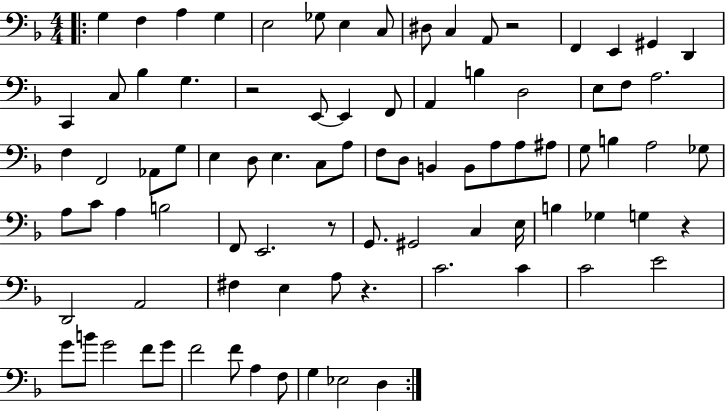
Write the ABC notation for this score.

X:1
T:
M:4/4
L:1/8
K:F clef=bass
|: G,2 F,2 A,2 G,2 | E,4 _G, E,2 C, | ^D, C,2 A,, z4 | F,,2 E,,2 ^G,,2 D,,2 |
C,,2 C, B,2 G,3 | z4 E,,- E,,2 F,, | A,,2 =B,2 D,4 | E, F, A,6 |
F,2 F,,4 _A,, G, | E,2 D, E,3 C, A, | F, D, =B,,2 =B,, A, A, ^A, | G, =B,2 A,4 _G, |
A, C A,2 =B,4 | F,, E,,6 z | G,,3/2 ^G,,4 C,2 E,/2 | =B,2 _G,2 =G,2 z2 |
D,,4 A,,4 | ^F,2 E,2 A, z3 | C6 C2 | C4 E4 |
G =B G4 F G | F4 F A,2 F, | G,2 _E,4 D,2 :|